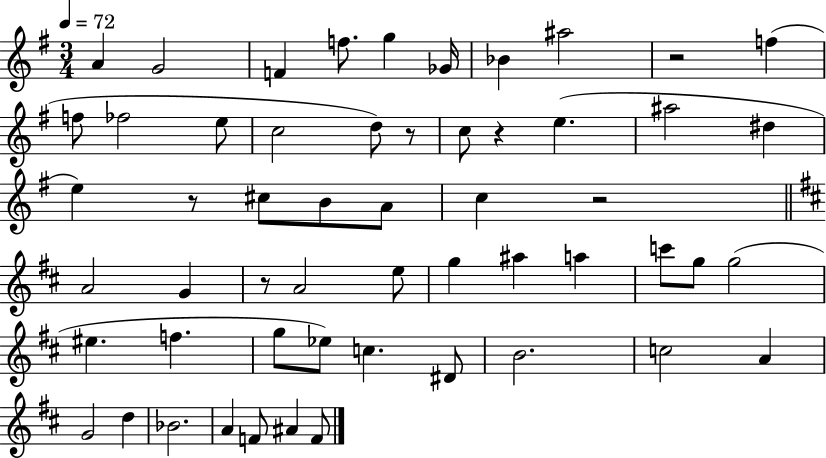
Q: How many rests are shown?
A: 6